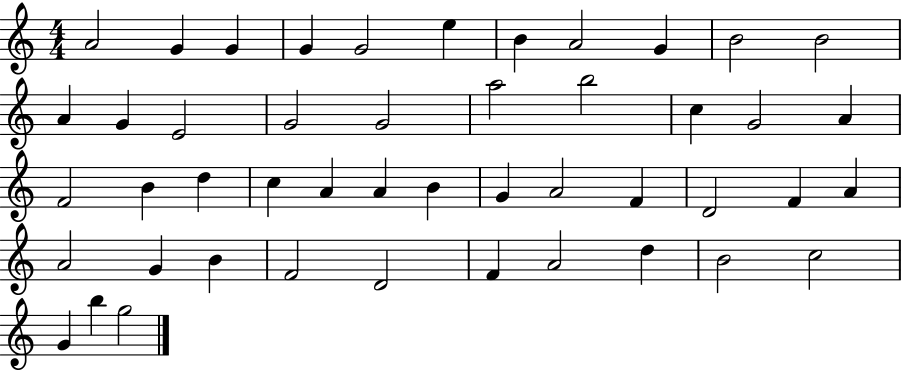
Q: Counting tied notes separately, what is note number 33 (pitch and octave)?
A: F4